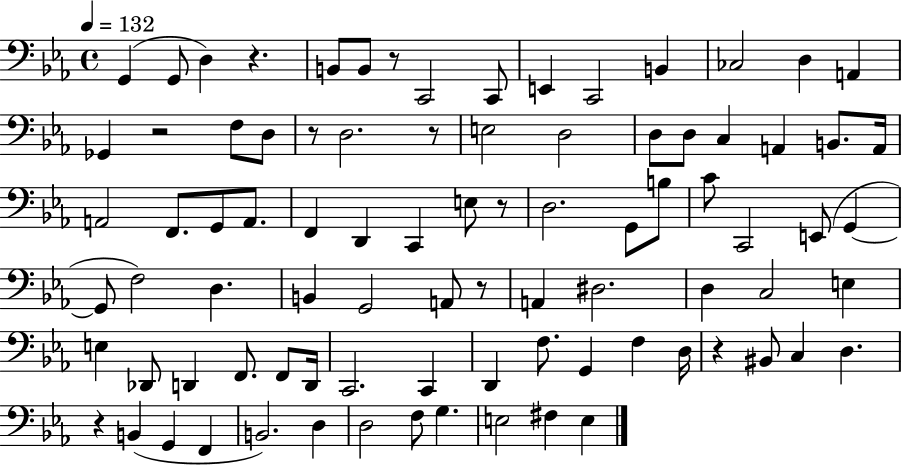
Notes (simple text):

G2/q G2/e D3/q R/q. B2/e B2/e R/e C2/h C2/e E2/q C2/h B2/q Cb3/h D3/q A2/q Gb2/q R/h F3/e D3/e R/e D3/h. R/e E3/h D3/h D3/e D3/e C3/q A2/q B2/e. A2/s A2/h F2/e. G2/e A2/e. F2/q D2/q C2/q E3/e R/e D3/h. G2/e B3/e C4/e C2/h E2/e G2/q G2/e F3/h D3/q. B2/q G2/h A2/e R/e A2/q D#3/h. D3/q C3/h E3/q E3/q Db2/e D2/q F2/e. F2/e D2/s C2/h. C2/q D2/q F3/e. G2/q F3/q D3/s R/q B#2/e C3/q D3/q. R/q B2/q G2/q F2/q B2/h. D3/q D3/h F3/e G3/q. E3/h F#3/q E3/q